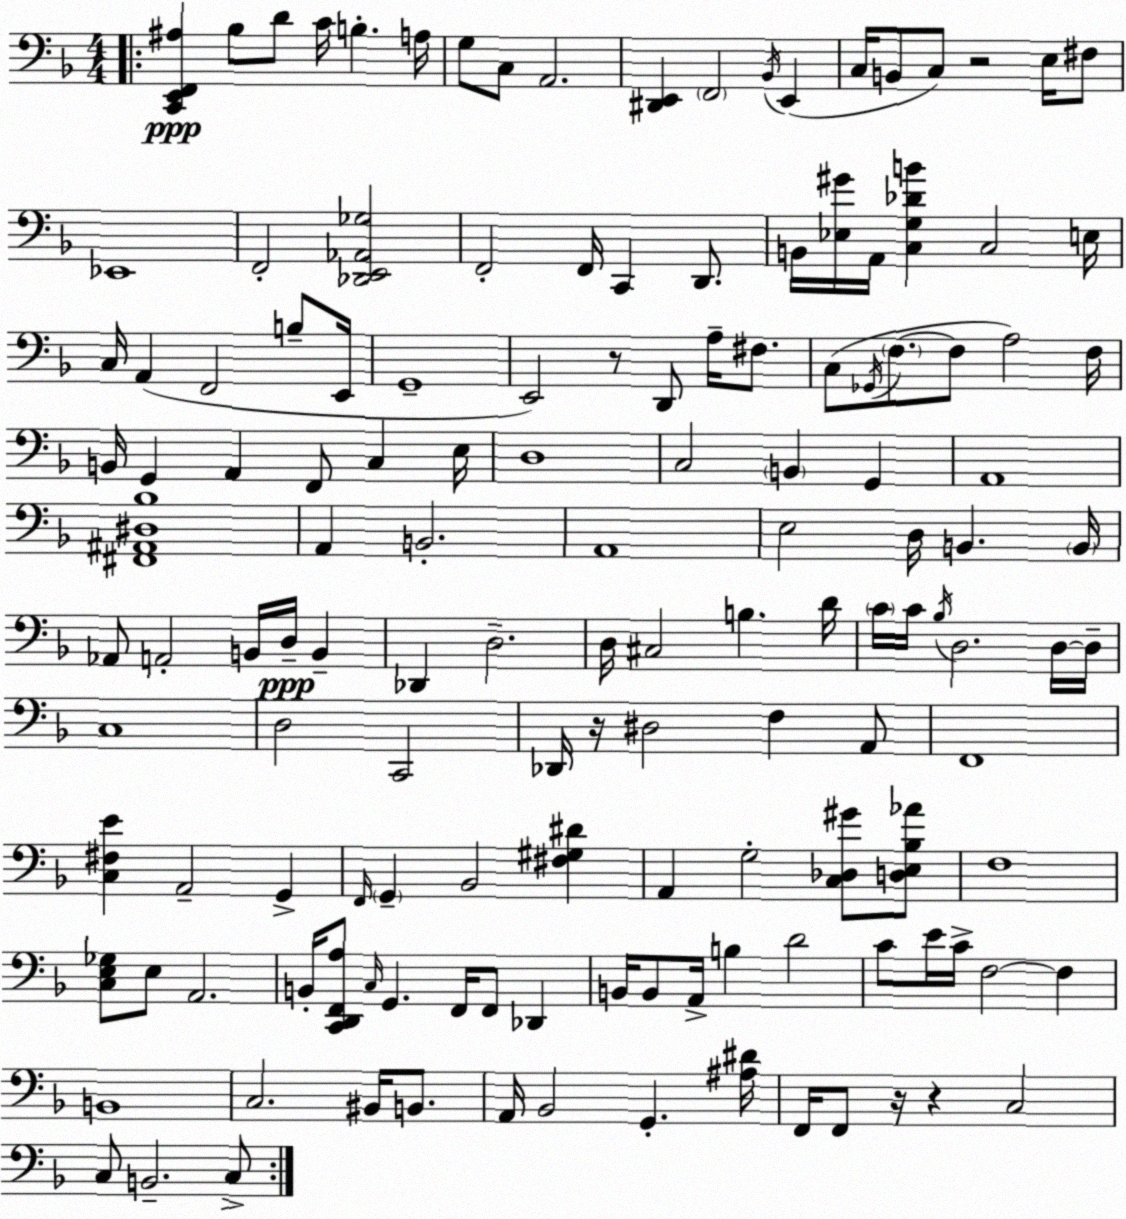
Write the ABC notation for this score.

X:1
T:
M:4/4
L:1/8
K:F clef=bass
|: !ppp![C,,E,,F,,^A,]2 B, D C/2 .=B,3 =A,/2 | G, C, A,,6 | [^D,,E,,]2 F,,4 {/B,,/2} (E,,2 | C,/2 =B,, C,) z4 E,/2 ^F, |
_E,,8 | .F,,4 [_D,,E,,_A,,_G,]4 | .F,,4 F,,/2 C,,2 D,,3/2 | =B,,/2 [_E,^G]/2 A,,/2 [C,=G,_D=B]2 C,4 =E,/2 |
C,/2 (A,,2 F,,4 !tenuto!=B, E,,/2 | !tenuto!G,,8 | E,,4) z D,, !tenuto!A,/2 ^F,3/2 | (C, {/_G,,/2} F,3/2- F, A,4) F,/2 |
=B,,/2 G,,2 A,,2 F,, C,2 E,/2 | D,8 | C,4 =B,,2 G,,2 | A,,8 |
[^F,,^A,,^D,B,]8 | A,,2 .=B,,6 | A,,8 | E,4 D,/2 =B,,3 =B,,/2 |
_A,, .=A,,4 =B,,/2 !ppp!!tenuto!D,/2 !tenuto!=B,,2 | _D,,2 !tenuto!=D,6 | D,/2 ^C,4 =B,3 D/2 | C/2 C/2 {/B,/2} D,6 D,/2- !tenuto!D,/2 |
C,8 | D,4 C,,4 | _D,,/2 z/2 ^D,4 F,2 A,, | F,,8 |
[C,^F,E]2 !tenuto!A,,4 !accent!G,,2 | {F,,/2} !tenuto!G,,2 B,,4 [^F,^G,^D]2 | A,,2 .G,4 [C,_D,^G] [=D,E,B,_A] | F,8 |
[C,E,_G,] E, A,,6 | .=B,,/2 [C,,D,,F,,A,] {C,/2} G,,3 F,,/2 F,, _D,,2 | =B,,/2 =B,, !accent!A,,/2 =B,2 D4 | C E/2 !accent!C/2 F,4- F,2 |
=B,,8 | C,6 ^B,,/2 =B,,3/2 | A,,/2 B,,4 .G,,3 [^A,^D]/2 | F,,/2 F,, z/2 z2 C,4 |
C, !tenuto!=B,,6 !accent!C, :|